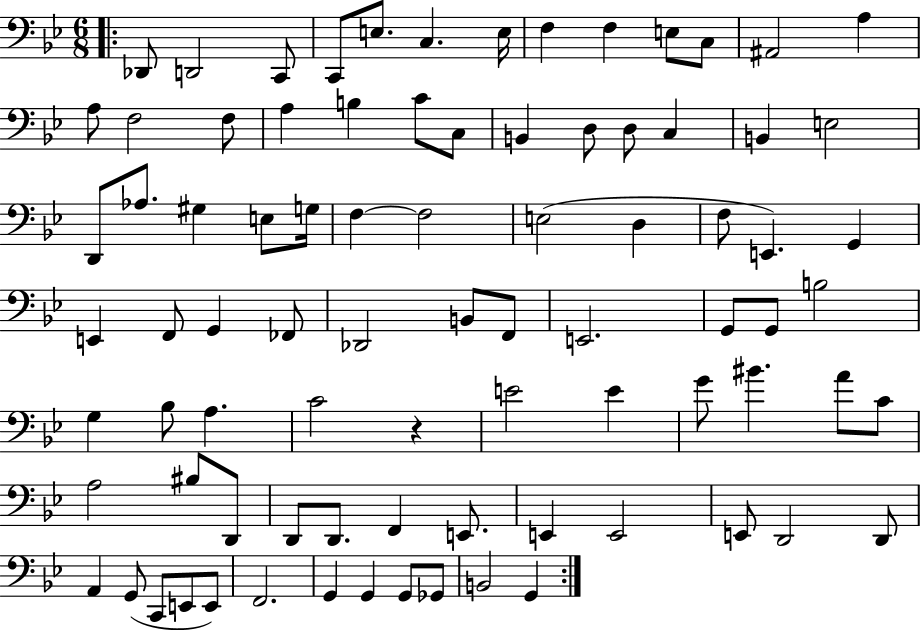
Db2/e D2/h C2/e C2/e E3/e. C3/q. E3/s F3/q F3/q E3/e C3/e A#2/h A3/q A3/e F3/h F3/e A3/q B3/q C4/e C3/e B2/q D3/e D3/e C3/q B2/q E3/h D2/e Ab3/e. G#3/q E3/e G3/s F3/q F3/h E3/h D3/q F3/e E2/q. G2/q E2/q F2/e G2/q Fb2/e Db2/h B2/e F2/e E2/h. G2/e G2/e B3/h G3/q Bb3/e A3/q. C4/h R/q E4/h E4/q G4/e B#4/q. A4/e C4/e A3/h B#3/e D2/e D2/e D2/e. F2/q E2/e. E2/q E2/h E2/e D2/h D2/e A2/q G2/e C2/e E2/e E2/e F2/h. G2/q G2/q G2/e Gb2/e B2/h G2/q